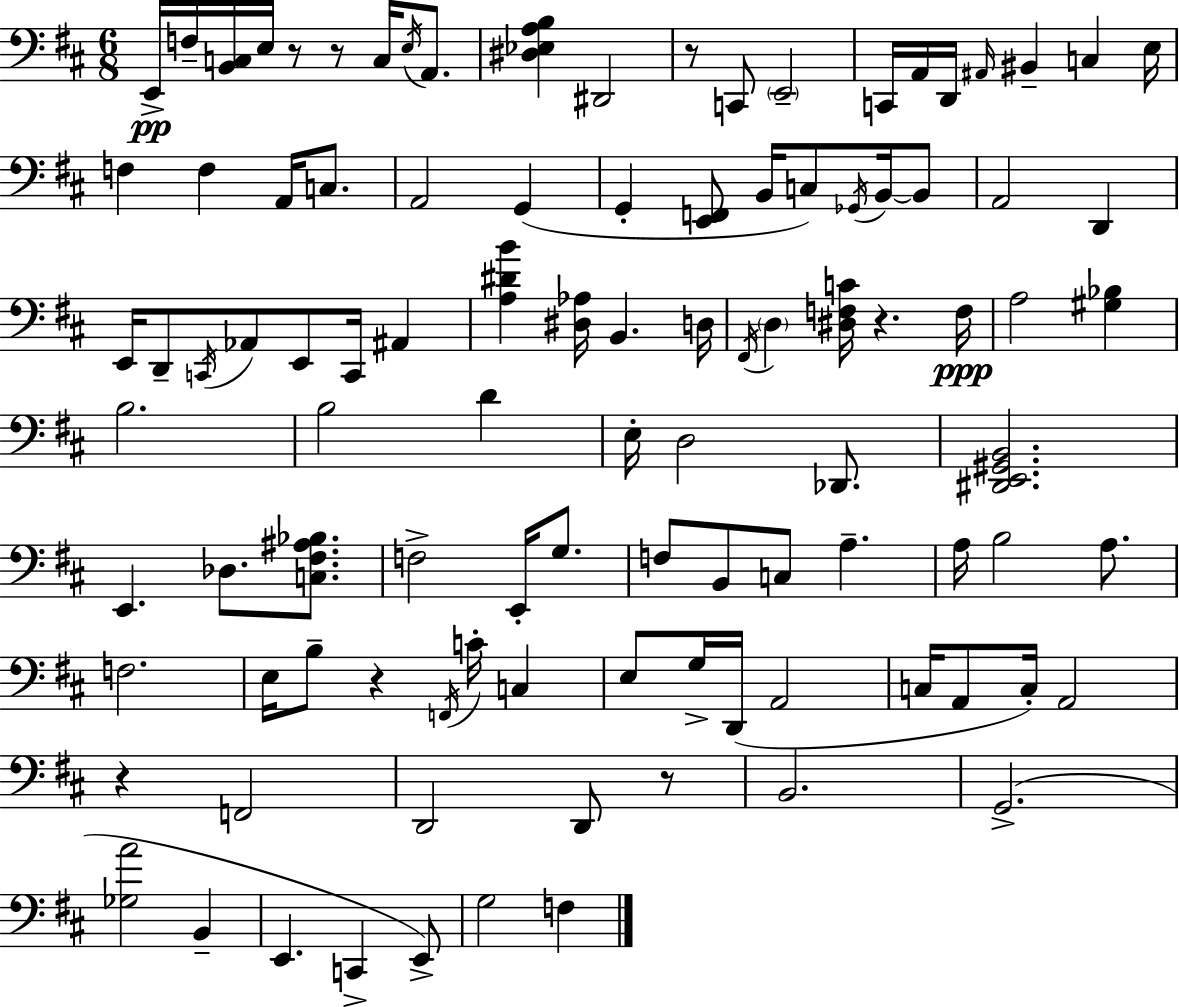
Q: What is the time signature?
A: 6/8